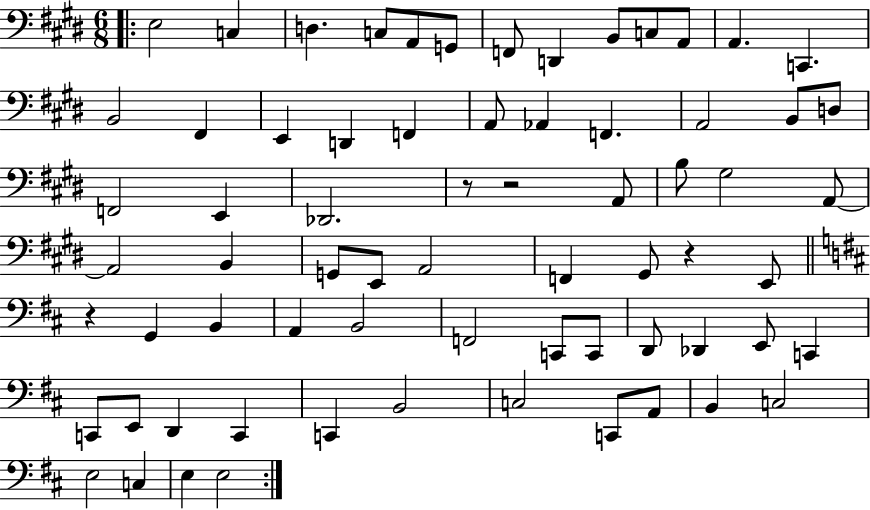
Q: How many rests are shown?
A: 4